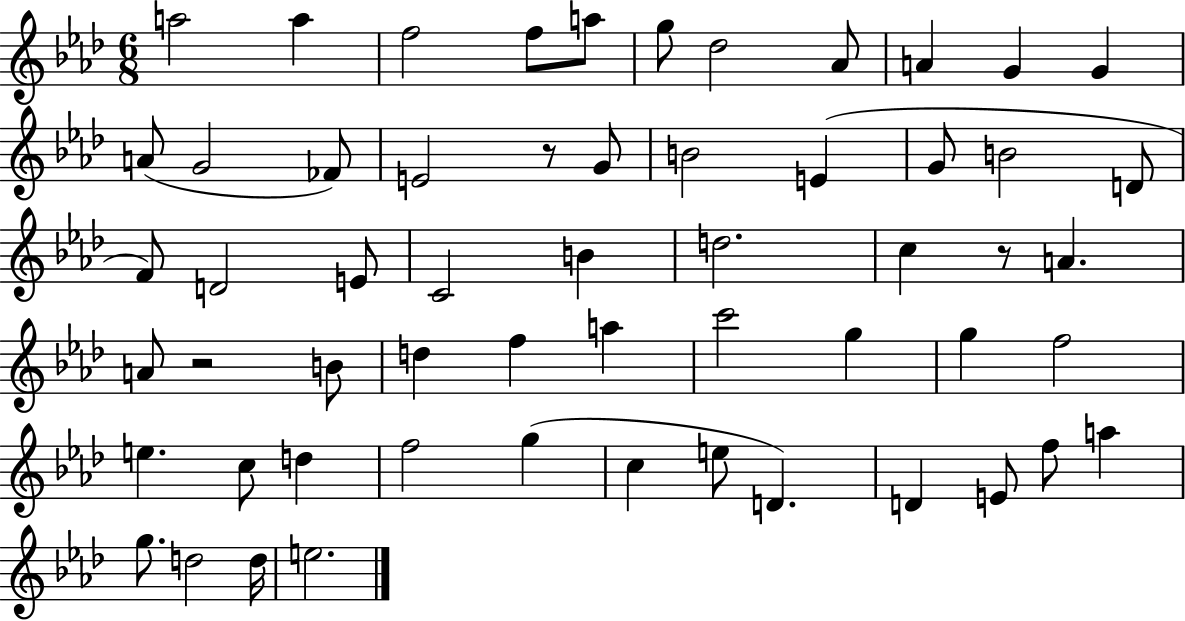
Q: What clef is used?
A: treble